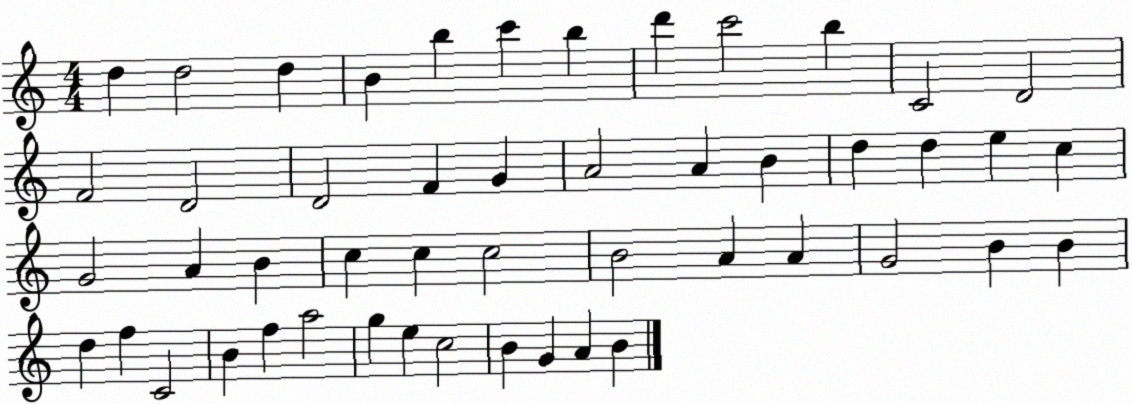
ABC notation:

X:1
T:
M:4/4
L:1/8
K:C
d2 d4 d2 | B2 b2 c'2 b2 | d'2 c'4 b2 | C4 D4 |
F4 D4 | D4 F2 G2 | A4 A2 B2 | d2 d2 e2 c2 |
G4 A2 B2 | c2 c2 c4 | B4 A2 A2 | G4 B2 B2 |
d2 f2 C4 | B2 f2 a4 | g2 e2 c4 | B2 G2 A2 B2 |]